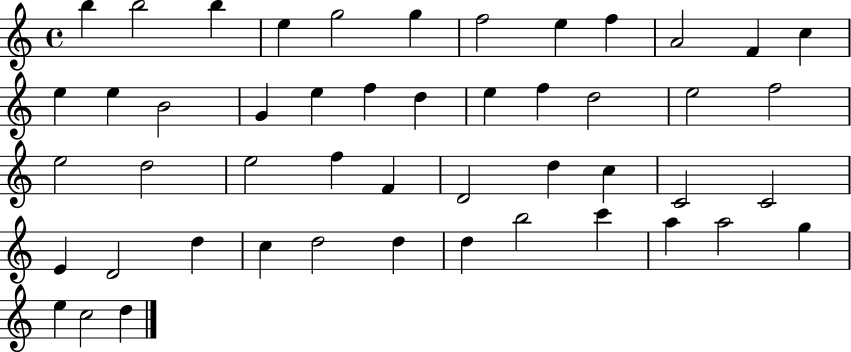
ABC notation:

X:1
T:
M:C
L:1/8
K:C
b2 b4 b2 | e2 g4 g2 | f4 e2 f2 | A4 F2 c2 |
e2 e2 B4 | G2 e2 f2 d2 | e2 f2 d4 | e4 f4 |
e4 d4 | e4 f2 F2 | D4 d2 c2 | C4 C4 |
E2 D4 d2 | c2 d4 d2 | d2 b4 c'2 | a2 a4 g2 |
e2 c4 d2 |]